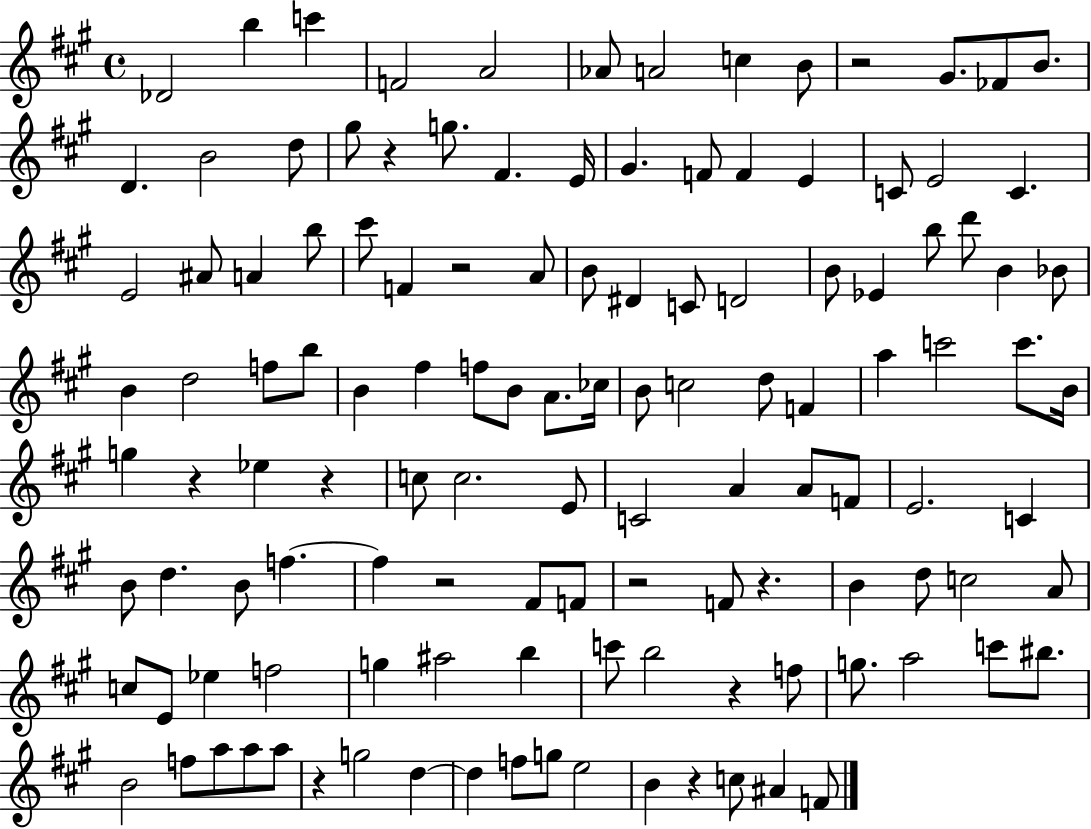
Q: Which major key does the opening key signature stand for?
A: A major